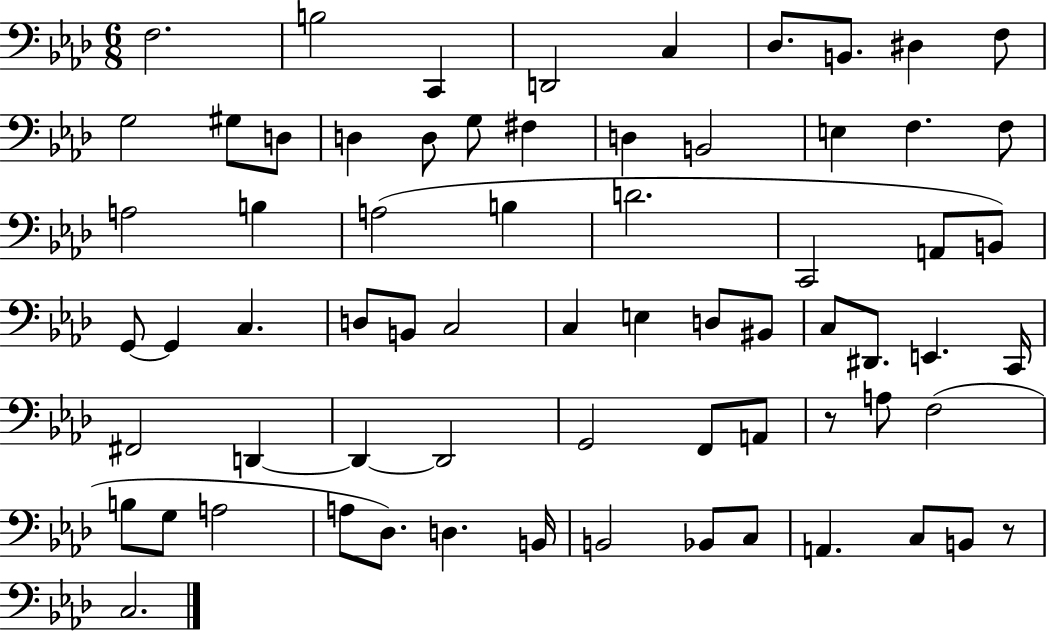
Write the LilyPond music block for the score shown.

{
  \clef bass
  \numericTimeSignature
  \time 6/8
  \key aes \major
  f2. | b2 c,4 | d,2 c4 | des8. b,8. dis4 f8 | \break g2 gis8 d8 | d4 d8 g8 fis4 | d4 b,2 | e4 f4. f8 | \break a2 b4 | a2( b4 | d'2. | c,2 a,8 b,8) | \break g,8~ g,4 c4. | d8 b,8 c2 | c4 e4 d8 bis,8 | c8 dis,8. e,4. c,16 | \break fis,2 d,4~ | d,4~ d,2 | g,2 f,8 a,8 | r8 a8 f2( | \break b8 g8 a2 | a8 des8.) d4. b,16 | b,2 bes,8 c8 | a,4. c8 b,8 r8 | \break c2. | \bar "|."
}